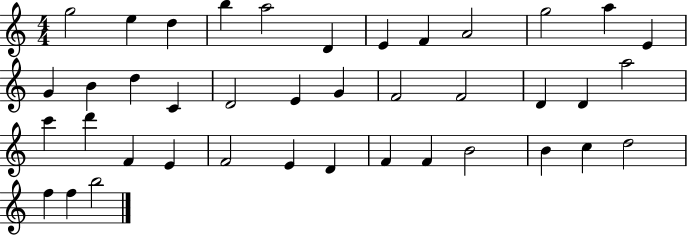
{
  \clef treble
  \numericTimeSignature
  \time 4/4
  \key c \major
  g''2 e''4 d''4 | b''4 a''2 d'4 | e'4 f'4 a'2 | g''2 a''4 e'4 | \break g'4 b'4 d''4 c'4 | d'2 e'4 g'4 | f'2 f'2 | d'4 d'4 a''2 | \break c'''4 d'''4 f'4 e'4 | f'2 e'4 d'4 | f'4 f'4 b'2 | b'4 c''4 d''2 | \break f''4 f''4 b''2 | \bar "|."
}